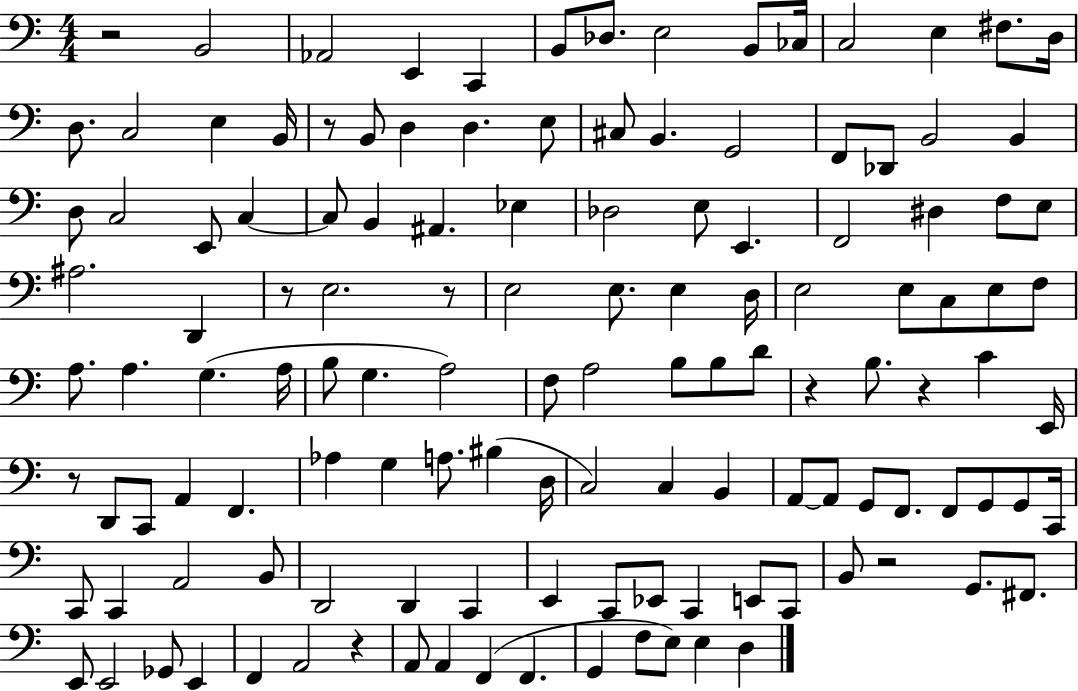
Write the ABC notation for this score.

X:1
T:
M:4/4
L:1/8
K:C clef=bass
z4 B,,4 | _A,,4 E,,2 C,,2 | B,, _D,3/2 E,4 B,, _C,/2 | C,4 E,2 ^F,3/2 D,/2 |
D,3/2 C,4 E,2 B,,/2 | z B,, D,2 D,3 E, | ^C, B,,3 G,,4 | F,, _D,, B,,4 B,,2 |
D, C,4 E,, C,2- | C, B,,2 ^A,,3 _E,2 | _D,4 E, E,,3 | F,,4 ^D,2 F, E, |
^A,6 D,,2 | z E,6 z | E,4 E,3/2 E,2 D,/2 | E,4 E, C, E, F, |
A,3/2 A,3 (G,3 A,/2 | B, G,3 A,4) | F, A,4 B, B, D | z2 B,3/2 z2 C2 E,,/2 |
z D,, C,, A,,2 F,,3 | _A,2 G,2 =A,3/2 (^B,2 D,/2 | C,4) C,2 B,,2 | A,,- A,, G,, F,,3/2 F,, G,, G,, C,,/2 |
C,, C,,2 A,,4 B,, | D,,4 D,,2 C,,2 | E,,2 C,, _E,, C,,2 =E,, C,, | B,, z4 G,,3/2 ^F,,3/2 |
E,, E,,4 _G,, E,,2 | F,,2 A,,4 z2 | A,, A,,2 (F,,2 F,,3 | G,,2 F, E,) E,2 D,2 |]